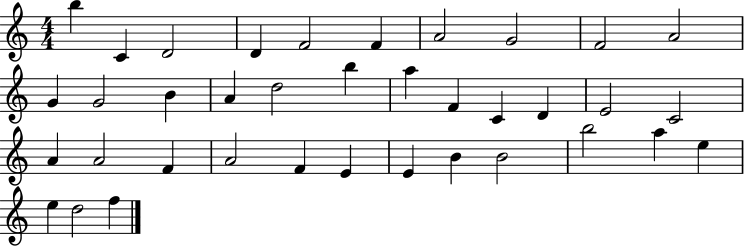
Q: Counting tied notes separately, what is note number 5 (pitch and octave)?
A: F4